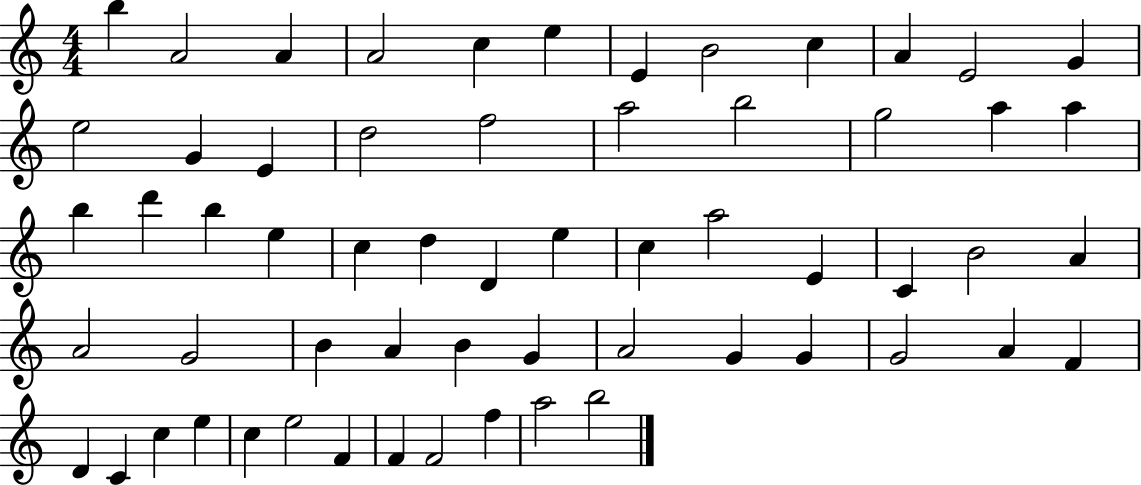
{
  \clef treble
  \numericTimeSignature
  \time 4/4
  \key c \major
  b''4 a'2 a'4 | a'2 c''4 e''4 | e'4 b'2 c''4 | a'4 e'2 g'4 | \break e''2 g'4 e'4 | d''2 f''2 | a''2 b''2 | g''2 a''4 a''4 | \break b''4 d'''4 b''4 e''4 | c''4 d''4 d'4 e''4 | c''4 a''2 e'4 | c'4 b'2 a'4 | \break a'2 g'2 | b'4 a'4 b'4 g'4 | a'2 g'4 g'4 | g'2 a'4 f'4 | \break d'4 c'4 c''4 e''4 | c''4 e''2 f'4 | f'4 f'2 f''4 | a''2 b''2 | \break \bar "|."
}